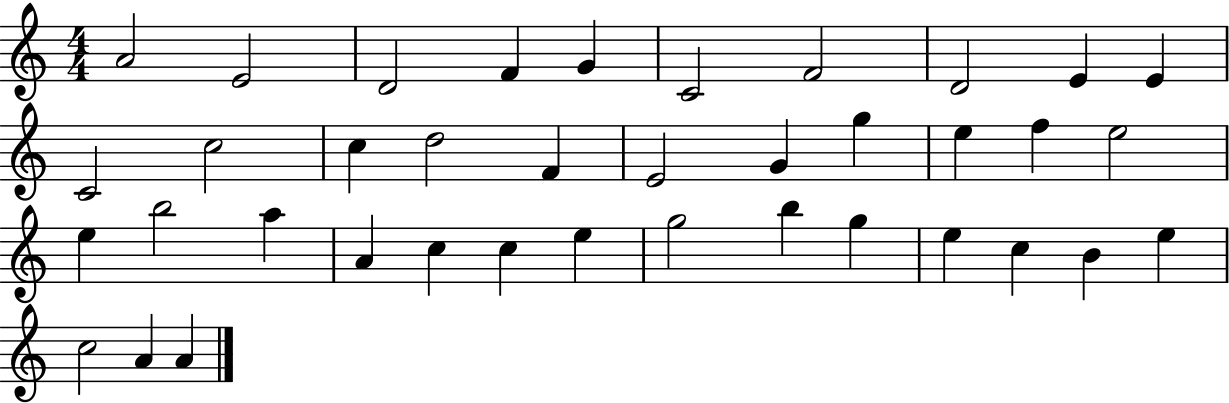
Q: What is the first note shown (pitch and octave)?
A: A4